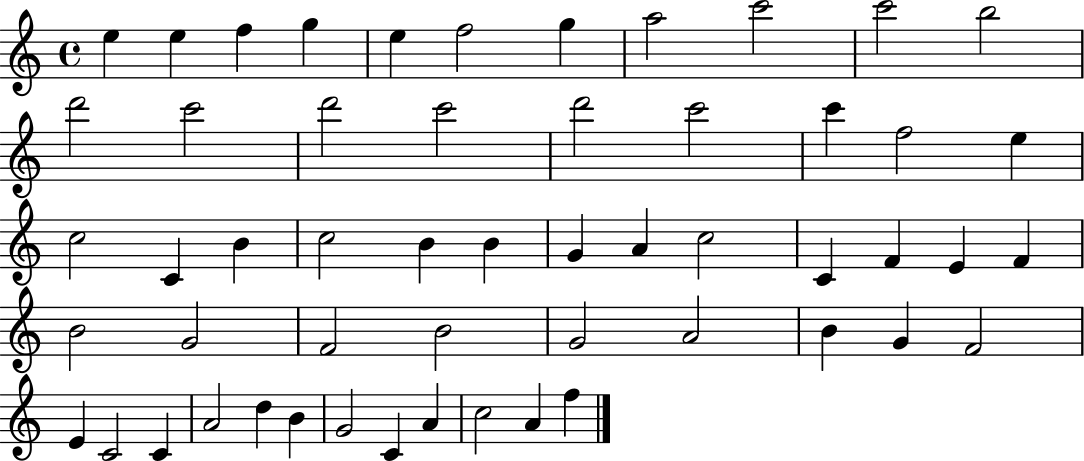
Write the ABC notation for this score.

X:1
T:
M:C
L:1/8
K:C
e2 e2 f2 g2 | e2 f4 g2 | a4 c'4 | c'4 b4 |
d'4 c'4 | d'4 c'4 | d'4 c'4 | c'2 f4 e2 |
c4 C2 B2 | c4 B2 B2 | G2 A2 c4 | C2 F2 E2 F2 |
B4 G4 | F4 B4 | G4 A4 | B2 G2 F4 |
E2 C4 C2 | A4 d2 B2 | G4 C2 A2 | c4 A2 f2 |]